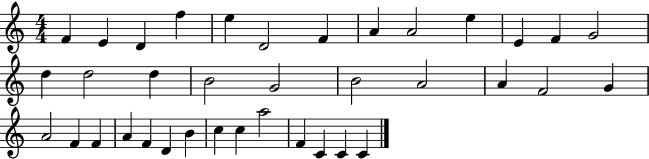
F4/q E4/q D4/q F5/q E5/q D4/h F4/q A4/q A4/h E5/q E4/q F4/q G4/h D5/q D5/h D5/q B4/h G4/h B4/h A4/h A4/q F4/h G4/q A4/h F4/q F4/q A4/q F4/q D4/q B4/q C5/q C5/q A5/h F4/q C4/q C4/q C4/q